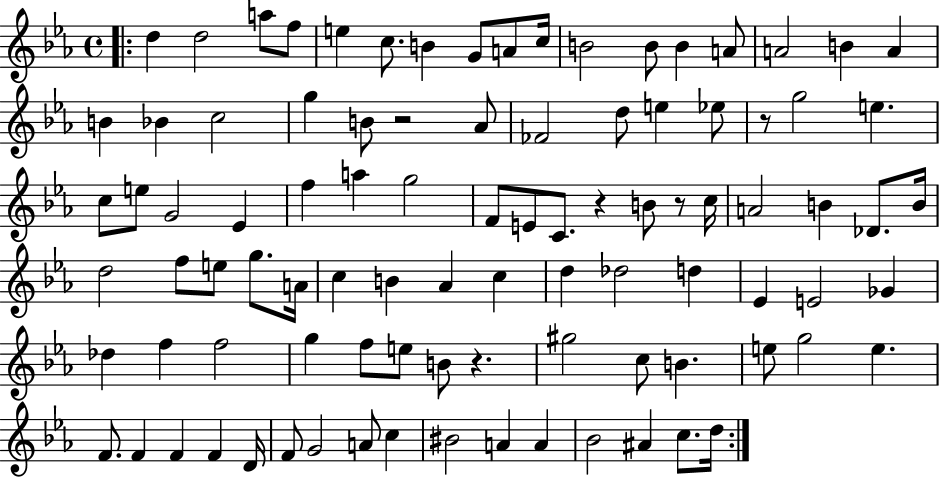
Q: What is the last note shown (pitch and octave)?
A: D5